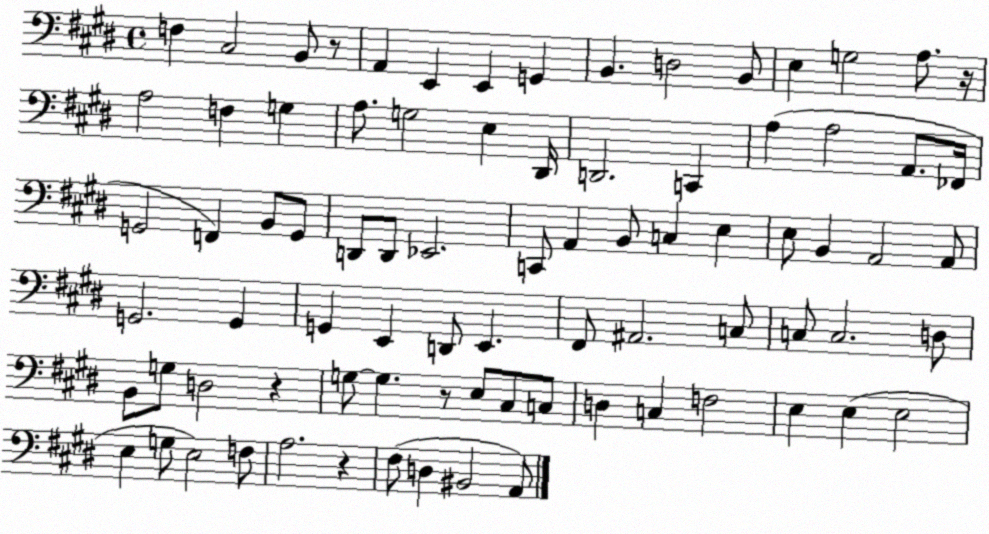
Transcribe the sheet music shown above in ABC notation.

X:1
T:
M:C
L:1/8
K:E clef=bass
=F,2 C,4 B,, z | A,,2 E,,2 E,,2 =G,,2 | B,,3 =D,4 B,, | E,2 =G,4 A,3/2 z/2 |
A,4 =F,2 =G,2 | A,3/2 =G,4 E,2 D,,/2 | =D,,6 =C,,2 | (A,2 A,4 A,,3/2 _F,,/2 |
=G,,4 =F,,2) B,, =G,, | =D,, =D,, _E,,6 | =C,, A,,2 B,, =C,2 E,2 | E, B,,2 A,,4 A,, |
=G,,6 =G,,2 | =G,,2 E,,2 =D,, E,,3 | F,, ^A,,6 =C, | =C, =C,6 =D, |
B,, =G, =D,4 z2 | =G,- =G,3 z E, C, =C, | =D,2 =C,2 =F,4 | E,2 (E,2 E,4 |
E,2 =G, E,4) =F, | A,6 z2 | (F, =D,2 ^B,,4 A,,) |]